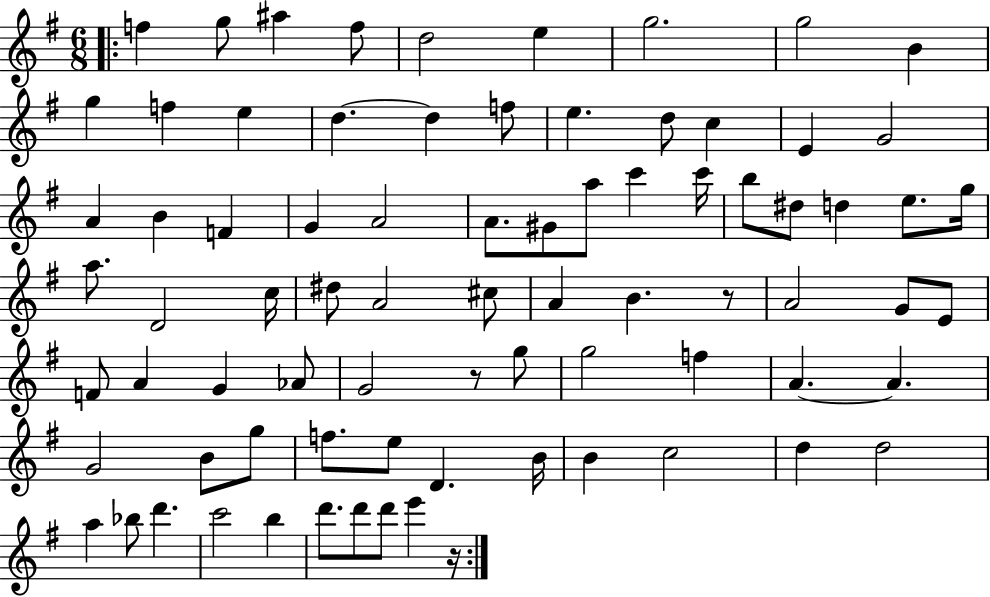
{
  \clef treble
  \numericTimeSignature
  \time 6/8
  \key g \major
  \repeat volta 2 { \bar ".|:" f''4 g''8 ais''4 f''8 | d''2 e''4 | g''2. | g''2 b'4 | \break g''4 f''4 e''4 | d''4.~ d''4 f''8 | e''4. d''8 c''4 | e'4 g'2 | \break a'4 b'4 f'4 | g'4 a'2 | a'8. gis'8 a''8 c'''4 c'''16 | b''8 dis''8 d''4 e''8. g''16 | \break a''8. d'2 c''16 | dis''8 a'2 cis''8 | a'4 b'4. r8 | a'2 g'8 e'8 | \break f'8 a'4 g'4 aes'8 | g'2 r8 g''8 | g''2 f''4 | a'4.~ a'4. | \break g'2 b'8 g''8 | f''8. e''8 d'4. b'16 | b'4 c''2 | d''4 d''2 | \break a''4 bes''8 d'''4. | c'''2 b''4 | d'''8. d'''8 d'''8 e'''4 r16 | }
}